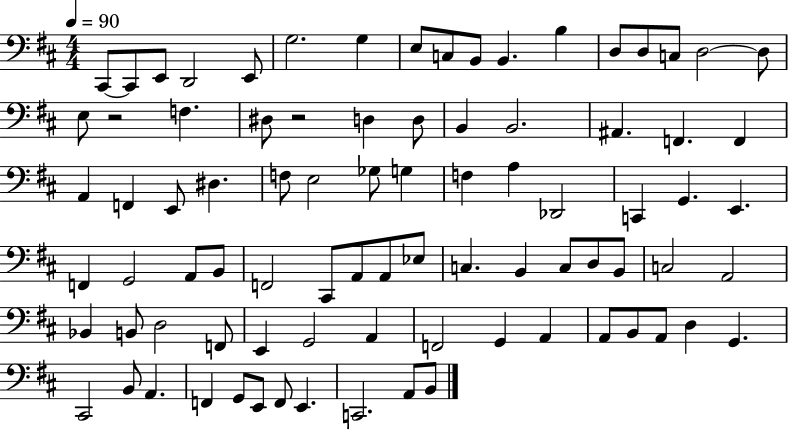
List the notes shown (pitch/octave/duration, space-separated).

C#2/e C#2/e E2/e D2/h E2/e G3/h. G3/q E3/e C3/e B2/e B2/q. B3/q D3/e D3/e C3/e D3/h D3/e E3/e R/h F3/q. D#3/e R/h D3/q D3/e B2/q B2/h. A#2/q. F2/q. F2/q A2/q F2/q E2/e D#3/q. F3/e E3/h Gb3/e G3/q F3/q A3/q Db2/h C2/q G2/q. E2/q. F2/q G2/h A2/e B2/e F2/h C#2/e A2/e A2/e Eb3/e C3/q. B2/q C3/e D3/e B2/e C3/h A2/h Bb2/q B2/e D3/h F2/e E2/q G2/h A2/q F2/h G2/q A2/q A2/e B2/e A2/e D3/q G2/q. C#2/h B2/e A2/q. F2/q G2/e E2/e F2/e E2/q. C2/h. A2/e B2/e